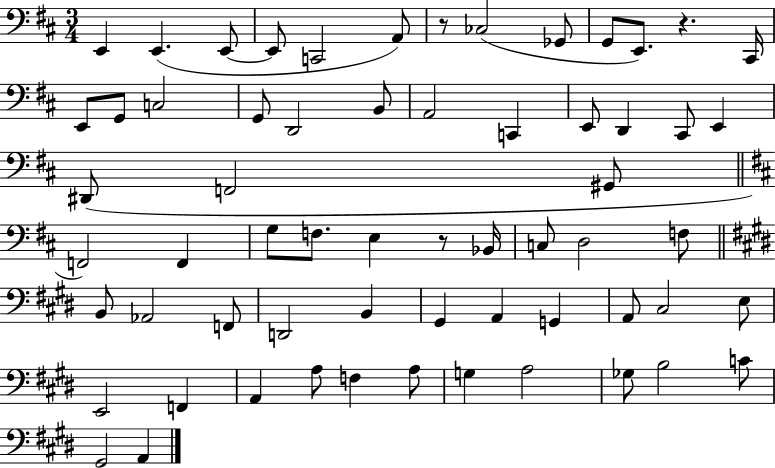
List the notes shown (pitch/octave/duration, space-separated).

E2/q E2/q. E2/e E2/e C2/h A2/e R/e Cb3/h Gb2/e G2/e E2/e. R/q. C#2/s E2/e G2/e C3/h G2/e D2/h B2/e A2/h C2/q E2/e D2/q C#2/e E2/q D#2/e F2/h G#2/e F2/h F2/q G3/e F3/e. E3/q R/e Bb2/s C3/e D3/h F3/e B2/e Ab2/h F2/e D2/h B2/q G#2/q A2/q G2/q A2/e C#3/h E3/e E2/h F2/q A2/q A3/e F3/q A3/e G3/q A3/h Gb3/e B3/h C4/e G#2/h A2/q